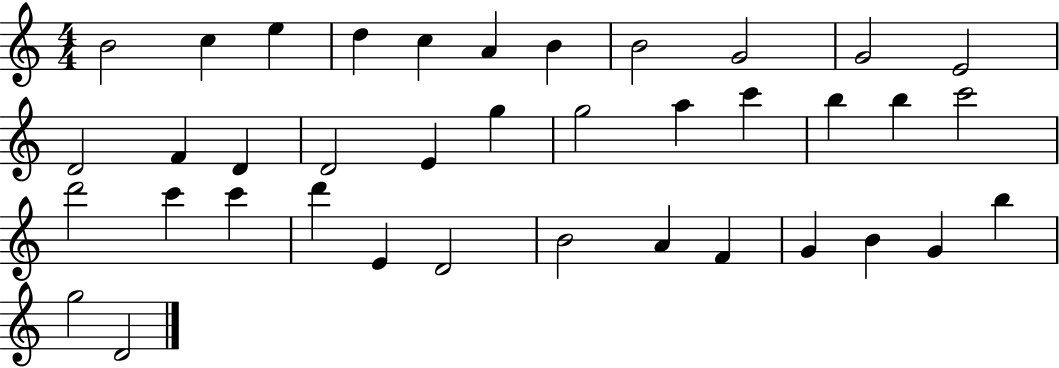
{
  \clef treble
  \numericTimeSignature
  \time 4/4
  \key c \major
  b'2 c''4 e''4 | d''4 c''4 a'4 b'4 | b'2 g'2 | g'2 e'2 | \break d'2 f'4 d'4 | d'2 e'4 g''4 | g''2 a''4 c'''4 | b''4 b''4 c'''2 | \break d'''2 c'''4 c'''4 | d'''4 e'4 d'2 | b'2 a'4 f'4 | g'4 b'4 g'4 b''4 | \break g''2 d'2 | \bar "|."
}